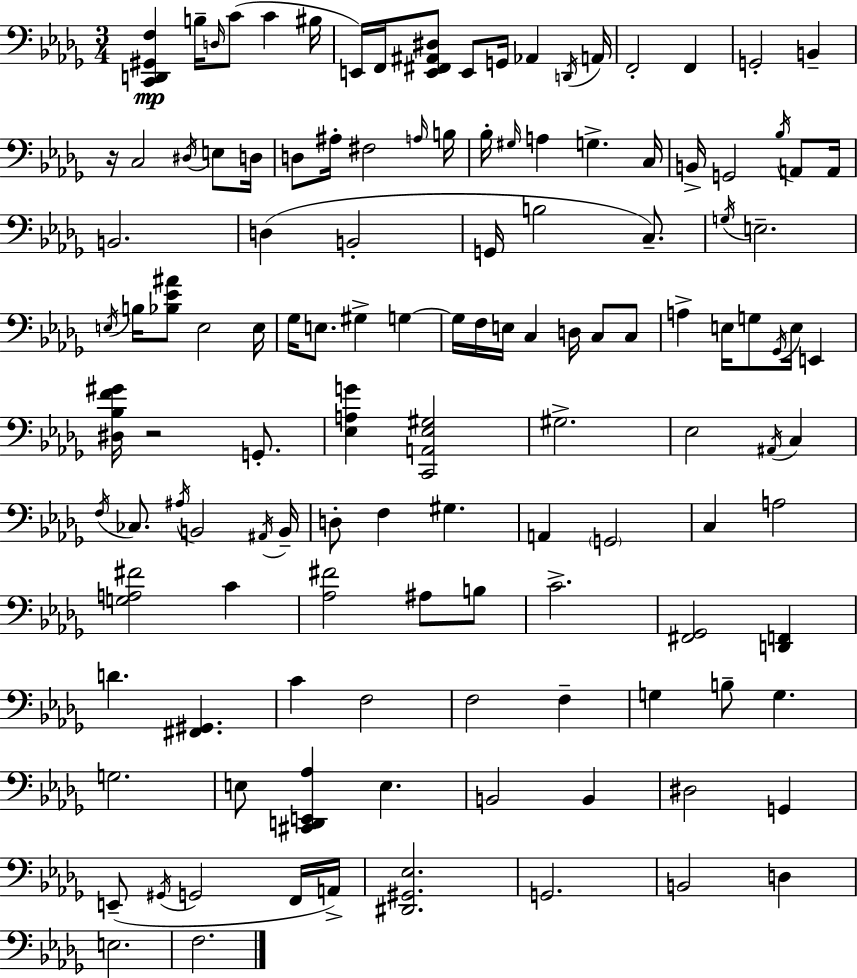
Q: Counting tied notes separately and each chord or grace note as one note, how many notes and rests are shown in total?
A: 126